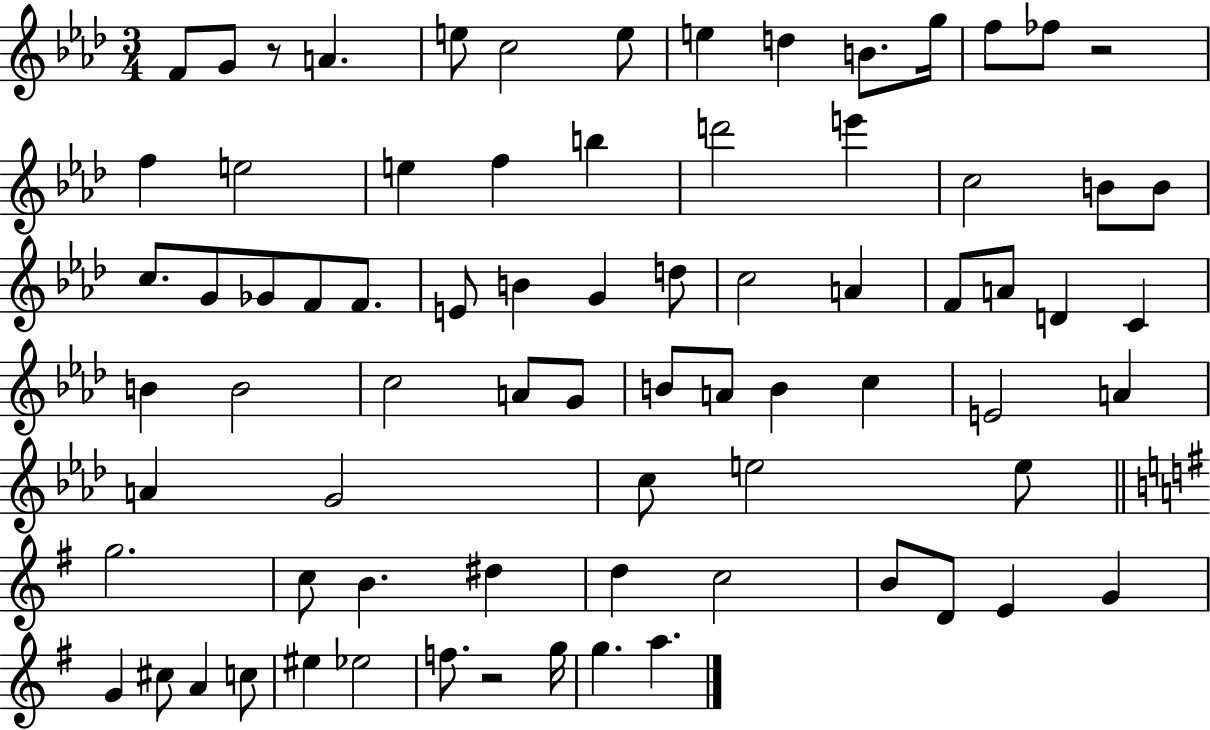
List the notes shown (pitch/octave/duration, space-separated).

F4/e G4/e R/e A4/q. E5/e C5/h E5/e E5/q D5/q B4/e. G5/s F5/e Fb5/e R/h F5/q E5/h E5/q F5/q B5/q D6/h E6/q C5/h B4/e B4/e C5/e. G4/e Gb4/e F4/e F4/e. E4/e B4/q G4/q D5/e C5/h A4/q F4/e A4/e D4/q C4/q B4/q B4/h C5/h A4/e G4/e B4/e A4/e B4/q C5/q E4/h A4/q A4/q G4/h C5/e E5/h E5/e G5/h. C5/e B4/q. D#5/q D5/q C5/h B4/e D4/e E4/q G4/q G4/q C#5/e A4/q C5/e E#5/q Eb5/h F5/e. R/h G5/s G5/q. A5/q.